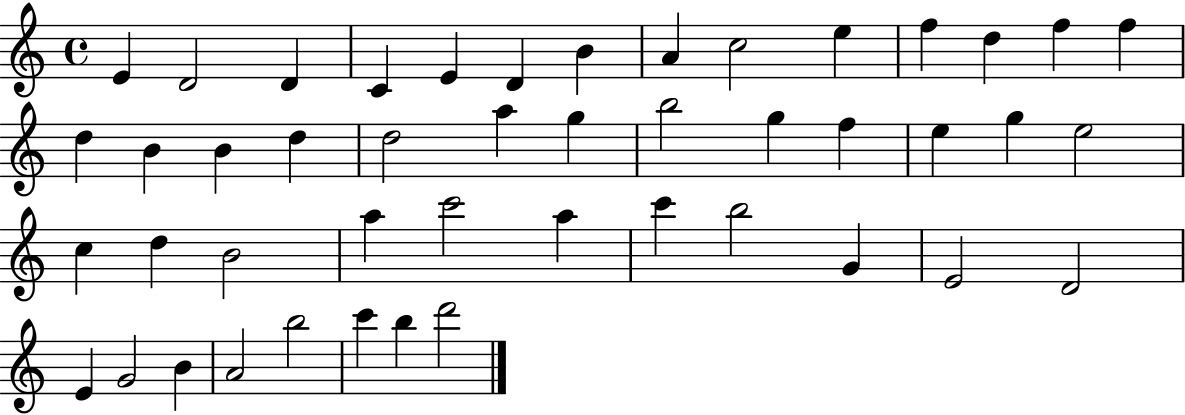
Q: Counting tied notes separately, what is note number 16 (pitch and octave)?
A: B4